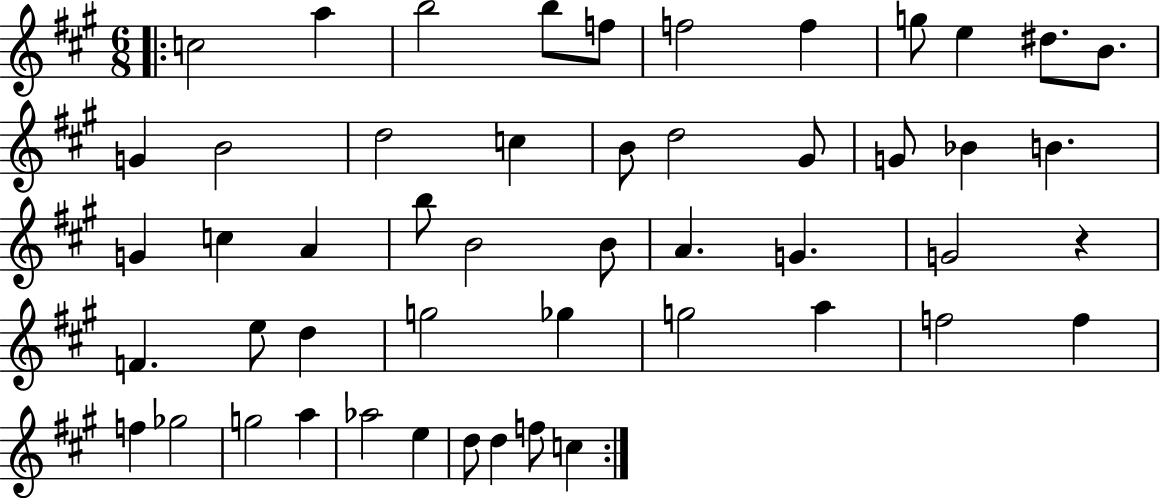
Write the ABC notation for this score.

X:1
T:
M:6/8
L:1/8
K:A
|: =c4 a2 | b4 b =f | =f4 =f2 | =g e2 ^d3/2 B3/2 |
=G2 B4 | d4 =c2 | B d4 G | =G _B2 =B3 |
=G2 =c2 A2 | b B4 B | A3 =G3 | =G4 z2 |
=F3 e d2 | =g4 _g2 | =g4 a2 | =f4 =f2 |
=f2 _g4 | =g4 a2 | _a4 e2 | d d2 =f =c2 :|